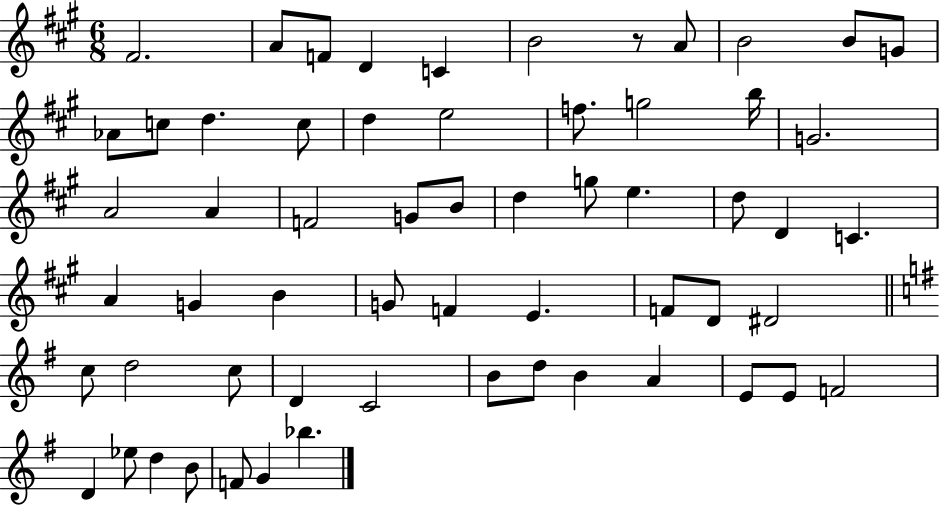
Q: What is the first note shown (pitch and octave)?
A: F#4